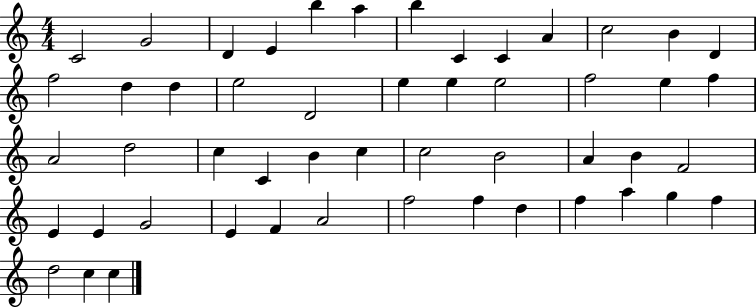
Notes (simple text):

C4/h G4/h D4/q E4/q B5/q A5/q B5/q C4/q C4/q A4/q C5/h B4/q D4/q F5/h D5/q D5/q E5/h D4/h E5/q E5/q E5/h F5/h E5/q F5/q A4/h D5/h C5/q C4/q B4/q C5/q C5/h B4/h A4/q B4/q F4/h E4/q E4/q G4/h E4/q F4/q A4/h F5/h F5/q D5/q F5/q A5/q G5/q F5/q D5/h C5/q C5/q